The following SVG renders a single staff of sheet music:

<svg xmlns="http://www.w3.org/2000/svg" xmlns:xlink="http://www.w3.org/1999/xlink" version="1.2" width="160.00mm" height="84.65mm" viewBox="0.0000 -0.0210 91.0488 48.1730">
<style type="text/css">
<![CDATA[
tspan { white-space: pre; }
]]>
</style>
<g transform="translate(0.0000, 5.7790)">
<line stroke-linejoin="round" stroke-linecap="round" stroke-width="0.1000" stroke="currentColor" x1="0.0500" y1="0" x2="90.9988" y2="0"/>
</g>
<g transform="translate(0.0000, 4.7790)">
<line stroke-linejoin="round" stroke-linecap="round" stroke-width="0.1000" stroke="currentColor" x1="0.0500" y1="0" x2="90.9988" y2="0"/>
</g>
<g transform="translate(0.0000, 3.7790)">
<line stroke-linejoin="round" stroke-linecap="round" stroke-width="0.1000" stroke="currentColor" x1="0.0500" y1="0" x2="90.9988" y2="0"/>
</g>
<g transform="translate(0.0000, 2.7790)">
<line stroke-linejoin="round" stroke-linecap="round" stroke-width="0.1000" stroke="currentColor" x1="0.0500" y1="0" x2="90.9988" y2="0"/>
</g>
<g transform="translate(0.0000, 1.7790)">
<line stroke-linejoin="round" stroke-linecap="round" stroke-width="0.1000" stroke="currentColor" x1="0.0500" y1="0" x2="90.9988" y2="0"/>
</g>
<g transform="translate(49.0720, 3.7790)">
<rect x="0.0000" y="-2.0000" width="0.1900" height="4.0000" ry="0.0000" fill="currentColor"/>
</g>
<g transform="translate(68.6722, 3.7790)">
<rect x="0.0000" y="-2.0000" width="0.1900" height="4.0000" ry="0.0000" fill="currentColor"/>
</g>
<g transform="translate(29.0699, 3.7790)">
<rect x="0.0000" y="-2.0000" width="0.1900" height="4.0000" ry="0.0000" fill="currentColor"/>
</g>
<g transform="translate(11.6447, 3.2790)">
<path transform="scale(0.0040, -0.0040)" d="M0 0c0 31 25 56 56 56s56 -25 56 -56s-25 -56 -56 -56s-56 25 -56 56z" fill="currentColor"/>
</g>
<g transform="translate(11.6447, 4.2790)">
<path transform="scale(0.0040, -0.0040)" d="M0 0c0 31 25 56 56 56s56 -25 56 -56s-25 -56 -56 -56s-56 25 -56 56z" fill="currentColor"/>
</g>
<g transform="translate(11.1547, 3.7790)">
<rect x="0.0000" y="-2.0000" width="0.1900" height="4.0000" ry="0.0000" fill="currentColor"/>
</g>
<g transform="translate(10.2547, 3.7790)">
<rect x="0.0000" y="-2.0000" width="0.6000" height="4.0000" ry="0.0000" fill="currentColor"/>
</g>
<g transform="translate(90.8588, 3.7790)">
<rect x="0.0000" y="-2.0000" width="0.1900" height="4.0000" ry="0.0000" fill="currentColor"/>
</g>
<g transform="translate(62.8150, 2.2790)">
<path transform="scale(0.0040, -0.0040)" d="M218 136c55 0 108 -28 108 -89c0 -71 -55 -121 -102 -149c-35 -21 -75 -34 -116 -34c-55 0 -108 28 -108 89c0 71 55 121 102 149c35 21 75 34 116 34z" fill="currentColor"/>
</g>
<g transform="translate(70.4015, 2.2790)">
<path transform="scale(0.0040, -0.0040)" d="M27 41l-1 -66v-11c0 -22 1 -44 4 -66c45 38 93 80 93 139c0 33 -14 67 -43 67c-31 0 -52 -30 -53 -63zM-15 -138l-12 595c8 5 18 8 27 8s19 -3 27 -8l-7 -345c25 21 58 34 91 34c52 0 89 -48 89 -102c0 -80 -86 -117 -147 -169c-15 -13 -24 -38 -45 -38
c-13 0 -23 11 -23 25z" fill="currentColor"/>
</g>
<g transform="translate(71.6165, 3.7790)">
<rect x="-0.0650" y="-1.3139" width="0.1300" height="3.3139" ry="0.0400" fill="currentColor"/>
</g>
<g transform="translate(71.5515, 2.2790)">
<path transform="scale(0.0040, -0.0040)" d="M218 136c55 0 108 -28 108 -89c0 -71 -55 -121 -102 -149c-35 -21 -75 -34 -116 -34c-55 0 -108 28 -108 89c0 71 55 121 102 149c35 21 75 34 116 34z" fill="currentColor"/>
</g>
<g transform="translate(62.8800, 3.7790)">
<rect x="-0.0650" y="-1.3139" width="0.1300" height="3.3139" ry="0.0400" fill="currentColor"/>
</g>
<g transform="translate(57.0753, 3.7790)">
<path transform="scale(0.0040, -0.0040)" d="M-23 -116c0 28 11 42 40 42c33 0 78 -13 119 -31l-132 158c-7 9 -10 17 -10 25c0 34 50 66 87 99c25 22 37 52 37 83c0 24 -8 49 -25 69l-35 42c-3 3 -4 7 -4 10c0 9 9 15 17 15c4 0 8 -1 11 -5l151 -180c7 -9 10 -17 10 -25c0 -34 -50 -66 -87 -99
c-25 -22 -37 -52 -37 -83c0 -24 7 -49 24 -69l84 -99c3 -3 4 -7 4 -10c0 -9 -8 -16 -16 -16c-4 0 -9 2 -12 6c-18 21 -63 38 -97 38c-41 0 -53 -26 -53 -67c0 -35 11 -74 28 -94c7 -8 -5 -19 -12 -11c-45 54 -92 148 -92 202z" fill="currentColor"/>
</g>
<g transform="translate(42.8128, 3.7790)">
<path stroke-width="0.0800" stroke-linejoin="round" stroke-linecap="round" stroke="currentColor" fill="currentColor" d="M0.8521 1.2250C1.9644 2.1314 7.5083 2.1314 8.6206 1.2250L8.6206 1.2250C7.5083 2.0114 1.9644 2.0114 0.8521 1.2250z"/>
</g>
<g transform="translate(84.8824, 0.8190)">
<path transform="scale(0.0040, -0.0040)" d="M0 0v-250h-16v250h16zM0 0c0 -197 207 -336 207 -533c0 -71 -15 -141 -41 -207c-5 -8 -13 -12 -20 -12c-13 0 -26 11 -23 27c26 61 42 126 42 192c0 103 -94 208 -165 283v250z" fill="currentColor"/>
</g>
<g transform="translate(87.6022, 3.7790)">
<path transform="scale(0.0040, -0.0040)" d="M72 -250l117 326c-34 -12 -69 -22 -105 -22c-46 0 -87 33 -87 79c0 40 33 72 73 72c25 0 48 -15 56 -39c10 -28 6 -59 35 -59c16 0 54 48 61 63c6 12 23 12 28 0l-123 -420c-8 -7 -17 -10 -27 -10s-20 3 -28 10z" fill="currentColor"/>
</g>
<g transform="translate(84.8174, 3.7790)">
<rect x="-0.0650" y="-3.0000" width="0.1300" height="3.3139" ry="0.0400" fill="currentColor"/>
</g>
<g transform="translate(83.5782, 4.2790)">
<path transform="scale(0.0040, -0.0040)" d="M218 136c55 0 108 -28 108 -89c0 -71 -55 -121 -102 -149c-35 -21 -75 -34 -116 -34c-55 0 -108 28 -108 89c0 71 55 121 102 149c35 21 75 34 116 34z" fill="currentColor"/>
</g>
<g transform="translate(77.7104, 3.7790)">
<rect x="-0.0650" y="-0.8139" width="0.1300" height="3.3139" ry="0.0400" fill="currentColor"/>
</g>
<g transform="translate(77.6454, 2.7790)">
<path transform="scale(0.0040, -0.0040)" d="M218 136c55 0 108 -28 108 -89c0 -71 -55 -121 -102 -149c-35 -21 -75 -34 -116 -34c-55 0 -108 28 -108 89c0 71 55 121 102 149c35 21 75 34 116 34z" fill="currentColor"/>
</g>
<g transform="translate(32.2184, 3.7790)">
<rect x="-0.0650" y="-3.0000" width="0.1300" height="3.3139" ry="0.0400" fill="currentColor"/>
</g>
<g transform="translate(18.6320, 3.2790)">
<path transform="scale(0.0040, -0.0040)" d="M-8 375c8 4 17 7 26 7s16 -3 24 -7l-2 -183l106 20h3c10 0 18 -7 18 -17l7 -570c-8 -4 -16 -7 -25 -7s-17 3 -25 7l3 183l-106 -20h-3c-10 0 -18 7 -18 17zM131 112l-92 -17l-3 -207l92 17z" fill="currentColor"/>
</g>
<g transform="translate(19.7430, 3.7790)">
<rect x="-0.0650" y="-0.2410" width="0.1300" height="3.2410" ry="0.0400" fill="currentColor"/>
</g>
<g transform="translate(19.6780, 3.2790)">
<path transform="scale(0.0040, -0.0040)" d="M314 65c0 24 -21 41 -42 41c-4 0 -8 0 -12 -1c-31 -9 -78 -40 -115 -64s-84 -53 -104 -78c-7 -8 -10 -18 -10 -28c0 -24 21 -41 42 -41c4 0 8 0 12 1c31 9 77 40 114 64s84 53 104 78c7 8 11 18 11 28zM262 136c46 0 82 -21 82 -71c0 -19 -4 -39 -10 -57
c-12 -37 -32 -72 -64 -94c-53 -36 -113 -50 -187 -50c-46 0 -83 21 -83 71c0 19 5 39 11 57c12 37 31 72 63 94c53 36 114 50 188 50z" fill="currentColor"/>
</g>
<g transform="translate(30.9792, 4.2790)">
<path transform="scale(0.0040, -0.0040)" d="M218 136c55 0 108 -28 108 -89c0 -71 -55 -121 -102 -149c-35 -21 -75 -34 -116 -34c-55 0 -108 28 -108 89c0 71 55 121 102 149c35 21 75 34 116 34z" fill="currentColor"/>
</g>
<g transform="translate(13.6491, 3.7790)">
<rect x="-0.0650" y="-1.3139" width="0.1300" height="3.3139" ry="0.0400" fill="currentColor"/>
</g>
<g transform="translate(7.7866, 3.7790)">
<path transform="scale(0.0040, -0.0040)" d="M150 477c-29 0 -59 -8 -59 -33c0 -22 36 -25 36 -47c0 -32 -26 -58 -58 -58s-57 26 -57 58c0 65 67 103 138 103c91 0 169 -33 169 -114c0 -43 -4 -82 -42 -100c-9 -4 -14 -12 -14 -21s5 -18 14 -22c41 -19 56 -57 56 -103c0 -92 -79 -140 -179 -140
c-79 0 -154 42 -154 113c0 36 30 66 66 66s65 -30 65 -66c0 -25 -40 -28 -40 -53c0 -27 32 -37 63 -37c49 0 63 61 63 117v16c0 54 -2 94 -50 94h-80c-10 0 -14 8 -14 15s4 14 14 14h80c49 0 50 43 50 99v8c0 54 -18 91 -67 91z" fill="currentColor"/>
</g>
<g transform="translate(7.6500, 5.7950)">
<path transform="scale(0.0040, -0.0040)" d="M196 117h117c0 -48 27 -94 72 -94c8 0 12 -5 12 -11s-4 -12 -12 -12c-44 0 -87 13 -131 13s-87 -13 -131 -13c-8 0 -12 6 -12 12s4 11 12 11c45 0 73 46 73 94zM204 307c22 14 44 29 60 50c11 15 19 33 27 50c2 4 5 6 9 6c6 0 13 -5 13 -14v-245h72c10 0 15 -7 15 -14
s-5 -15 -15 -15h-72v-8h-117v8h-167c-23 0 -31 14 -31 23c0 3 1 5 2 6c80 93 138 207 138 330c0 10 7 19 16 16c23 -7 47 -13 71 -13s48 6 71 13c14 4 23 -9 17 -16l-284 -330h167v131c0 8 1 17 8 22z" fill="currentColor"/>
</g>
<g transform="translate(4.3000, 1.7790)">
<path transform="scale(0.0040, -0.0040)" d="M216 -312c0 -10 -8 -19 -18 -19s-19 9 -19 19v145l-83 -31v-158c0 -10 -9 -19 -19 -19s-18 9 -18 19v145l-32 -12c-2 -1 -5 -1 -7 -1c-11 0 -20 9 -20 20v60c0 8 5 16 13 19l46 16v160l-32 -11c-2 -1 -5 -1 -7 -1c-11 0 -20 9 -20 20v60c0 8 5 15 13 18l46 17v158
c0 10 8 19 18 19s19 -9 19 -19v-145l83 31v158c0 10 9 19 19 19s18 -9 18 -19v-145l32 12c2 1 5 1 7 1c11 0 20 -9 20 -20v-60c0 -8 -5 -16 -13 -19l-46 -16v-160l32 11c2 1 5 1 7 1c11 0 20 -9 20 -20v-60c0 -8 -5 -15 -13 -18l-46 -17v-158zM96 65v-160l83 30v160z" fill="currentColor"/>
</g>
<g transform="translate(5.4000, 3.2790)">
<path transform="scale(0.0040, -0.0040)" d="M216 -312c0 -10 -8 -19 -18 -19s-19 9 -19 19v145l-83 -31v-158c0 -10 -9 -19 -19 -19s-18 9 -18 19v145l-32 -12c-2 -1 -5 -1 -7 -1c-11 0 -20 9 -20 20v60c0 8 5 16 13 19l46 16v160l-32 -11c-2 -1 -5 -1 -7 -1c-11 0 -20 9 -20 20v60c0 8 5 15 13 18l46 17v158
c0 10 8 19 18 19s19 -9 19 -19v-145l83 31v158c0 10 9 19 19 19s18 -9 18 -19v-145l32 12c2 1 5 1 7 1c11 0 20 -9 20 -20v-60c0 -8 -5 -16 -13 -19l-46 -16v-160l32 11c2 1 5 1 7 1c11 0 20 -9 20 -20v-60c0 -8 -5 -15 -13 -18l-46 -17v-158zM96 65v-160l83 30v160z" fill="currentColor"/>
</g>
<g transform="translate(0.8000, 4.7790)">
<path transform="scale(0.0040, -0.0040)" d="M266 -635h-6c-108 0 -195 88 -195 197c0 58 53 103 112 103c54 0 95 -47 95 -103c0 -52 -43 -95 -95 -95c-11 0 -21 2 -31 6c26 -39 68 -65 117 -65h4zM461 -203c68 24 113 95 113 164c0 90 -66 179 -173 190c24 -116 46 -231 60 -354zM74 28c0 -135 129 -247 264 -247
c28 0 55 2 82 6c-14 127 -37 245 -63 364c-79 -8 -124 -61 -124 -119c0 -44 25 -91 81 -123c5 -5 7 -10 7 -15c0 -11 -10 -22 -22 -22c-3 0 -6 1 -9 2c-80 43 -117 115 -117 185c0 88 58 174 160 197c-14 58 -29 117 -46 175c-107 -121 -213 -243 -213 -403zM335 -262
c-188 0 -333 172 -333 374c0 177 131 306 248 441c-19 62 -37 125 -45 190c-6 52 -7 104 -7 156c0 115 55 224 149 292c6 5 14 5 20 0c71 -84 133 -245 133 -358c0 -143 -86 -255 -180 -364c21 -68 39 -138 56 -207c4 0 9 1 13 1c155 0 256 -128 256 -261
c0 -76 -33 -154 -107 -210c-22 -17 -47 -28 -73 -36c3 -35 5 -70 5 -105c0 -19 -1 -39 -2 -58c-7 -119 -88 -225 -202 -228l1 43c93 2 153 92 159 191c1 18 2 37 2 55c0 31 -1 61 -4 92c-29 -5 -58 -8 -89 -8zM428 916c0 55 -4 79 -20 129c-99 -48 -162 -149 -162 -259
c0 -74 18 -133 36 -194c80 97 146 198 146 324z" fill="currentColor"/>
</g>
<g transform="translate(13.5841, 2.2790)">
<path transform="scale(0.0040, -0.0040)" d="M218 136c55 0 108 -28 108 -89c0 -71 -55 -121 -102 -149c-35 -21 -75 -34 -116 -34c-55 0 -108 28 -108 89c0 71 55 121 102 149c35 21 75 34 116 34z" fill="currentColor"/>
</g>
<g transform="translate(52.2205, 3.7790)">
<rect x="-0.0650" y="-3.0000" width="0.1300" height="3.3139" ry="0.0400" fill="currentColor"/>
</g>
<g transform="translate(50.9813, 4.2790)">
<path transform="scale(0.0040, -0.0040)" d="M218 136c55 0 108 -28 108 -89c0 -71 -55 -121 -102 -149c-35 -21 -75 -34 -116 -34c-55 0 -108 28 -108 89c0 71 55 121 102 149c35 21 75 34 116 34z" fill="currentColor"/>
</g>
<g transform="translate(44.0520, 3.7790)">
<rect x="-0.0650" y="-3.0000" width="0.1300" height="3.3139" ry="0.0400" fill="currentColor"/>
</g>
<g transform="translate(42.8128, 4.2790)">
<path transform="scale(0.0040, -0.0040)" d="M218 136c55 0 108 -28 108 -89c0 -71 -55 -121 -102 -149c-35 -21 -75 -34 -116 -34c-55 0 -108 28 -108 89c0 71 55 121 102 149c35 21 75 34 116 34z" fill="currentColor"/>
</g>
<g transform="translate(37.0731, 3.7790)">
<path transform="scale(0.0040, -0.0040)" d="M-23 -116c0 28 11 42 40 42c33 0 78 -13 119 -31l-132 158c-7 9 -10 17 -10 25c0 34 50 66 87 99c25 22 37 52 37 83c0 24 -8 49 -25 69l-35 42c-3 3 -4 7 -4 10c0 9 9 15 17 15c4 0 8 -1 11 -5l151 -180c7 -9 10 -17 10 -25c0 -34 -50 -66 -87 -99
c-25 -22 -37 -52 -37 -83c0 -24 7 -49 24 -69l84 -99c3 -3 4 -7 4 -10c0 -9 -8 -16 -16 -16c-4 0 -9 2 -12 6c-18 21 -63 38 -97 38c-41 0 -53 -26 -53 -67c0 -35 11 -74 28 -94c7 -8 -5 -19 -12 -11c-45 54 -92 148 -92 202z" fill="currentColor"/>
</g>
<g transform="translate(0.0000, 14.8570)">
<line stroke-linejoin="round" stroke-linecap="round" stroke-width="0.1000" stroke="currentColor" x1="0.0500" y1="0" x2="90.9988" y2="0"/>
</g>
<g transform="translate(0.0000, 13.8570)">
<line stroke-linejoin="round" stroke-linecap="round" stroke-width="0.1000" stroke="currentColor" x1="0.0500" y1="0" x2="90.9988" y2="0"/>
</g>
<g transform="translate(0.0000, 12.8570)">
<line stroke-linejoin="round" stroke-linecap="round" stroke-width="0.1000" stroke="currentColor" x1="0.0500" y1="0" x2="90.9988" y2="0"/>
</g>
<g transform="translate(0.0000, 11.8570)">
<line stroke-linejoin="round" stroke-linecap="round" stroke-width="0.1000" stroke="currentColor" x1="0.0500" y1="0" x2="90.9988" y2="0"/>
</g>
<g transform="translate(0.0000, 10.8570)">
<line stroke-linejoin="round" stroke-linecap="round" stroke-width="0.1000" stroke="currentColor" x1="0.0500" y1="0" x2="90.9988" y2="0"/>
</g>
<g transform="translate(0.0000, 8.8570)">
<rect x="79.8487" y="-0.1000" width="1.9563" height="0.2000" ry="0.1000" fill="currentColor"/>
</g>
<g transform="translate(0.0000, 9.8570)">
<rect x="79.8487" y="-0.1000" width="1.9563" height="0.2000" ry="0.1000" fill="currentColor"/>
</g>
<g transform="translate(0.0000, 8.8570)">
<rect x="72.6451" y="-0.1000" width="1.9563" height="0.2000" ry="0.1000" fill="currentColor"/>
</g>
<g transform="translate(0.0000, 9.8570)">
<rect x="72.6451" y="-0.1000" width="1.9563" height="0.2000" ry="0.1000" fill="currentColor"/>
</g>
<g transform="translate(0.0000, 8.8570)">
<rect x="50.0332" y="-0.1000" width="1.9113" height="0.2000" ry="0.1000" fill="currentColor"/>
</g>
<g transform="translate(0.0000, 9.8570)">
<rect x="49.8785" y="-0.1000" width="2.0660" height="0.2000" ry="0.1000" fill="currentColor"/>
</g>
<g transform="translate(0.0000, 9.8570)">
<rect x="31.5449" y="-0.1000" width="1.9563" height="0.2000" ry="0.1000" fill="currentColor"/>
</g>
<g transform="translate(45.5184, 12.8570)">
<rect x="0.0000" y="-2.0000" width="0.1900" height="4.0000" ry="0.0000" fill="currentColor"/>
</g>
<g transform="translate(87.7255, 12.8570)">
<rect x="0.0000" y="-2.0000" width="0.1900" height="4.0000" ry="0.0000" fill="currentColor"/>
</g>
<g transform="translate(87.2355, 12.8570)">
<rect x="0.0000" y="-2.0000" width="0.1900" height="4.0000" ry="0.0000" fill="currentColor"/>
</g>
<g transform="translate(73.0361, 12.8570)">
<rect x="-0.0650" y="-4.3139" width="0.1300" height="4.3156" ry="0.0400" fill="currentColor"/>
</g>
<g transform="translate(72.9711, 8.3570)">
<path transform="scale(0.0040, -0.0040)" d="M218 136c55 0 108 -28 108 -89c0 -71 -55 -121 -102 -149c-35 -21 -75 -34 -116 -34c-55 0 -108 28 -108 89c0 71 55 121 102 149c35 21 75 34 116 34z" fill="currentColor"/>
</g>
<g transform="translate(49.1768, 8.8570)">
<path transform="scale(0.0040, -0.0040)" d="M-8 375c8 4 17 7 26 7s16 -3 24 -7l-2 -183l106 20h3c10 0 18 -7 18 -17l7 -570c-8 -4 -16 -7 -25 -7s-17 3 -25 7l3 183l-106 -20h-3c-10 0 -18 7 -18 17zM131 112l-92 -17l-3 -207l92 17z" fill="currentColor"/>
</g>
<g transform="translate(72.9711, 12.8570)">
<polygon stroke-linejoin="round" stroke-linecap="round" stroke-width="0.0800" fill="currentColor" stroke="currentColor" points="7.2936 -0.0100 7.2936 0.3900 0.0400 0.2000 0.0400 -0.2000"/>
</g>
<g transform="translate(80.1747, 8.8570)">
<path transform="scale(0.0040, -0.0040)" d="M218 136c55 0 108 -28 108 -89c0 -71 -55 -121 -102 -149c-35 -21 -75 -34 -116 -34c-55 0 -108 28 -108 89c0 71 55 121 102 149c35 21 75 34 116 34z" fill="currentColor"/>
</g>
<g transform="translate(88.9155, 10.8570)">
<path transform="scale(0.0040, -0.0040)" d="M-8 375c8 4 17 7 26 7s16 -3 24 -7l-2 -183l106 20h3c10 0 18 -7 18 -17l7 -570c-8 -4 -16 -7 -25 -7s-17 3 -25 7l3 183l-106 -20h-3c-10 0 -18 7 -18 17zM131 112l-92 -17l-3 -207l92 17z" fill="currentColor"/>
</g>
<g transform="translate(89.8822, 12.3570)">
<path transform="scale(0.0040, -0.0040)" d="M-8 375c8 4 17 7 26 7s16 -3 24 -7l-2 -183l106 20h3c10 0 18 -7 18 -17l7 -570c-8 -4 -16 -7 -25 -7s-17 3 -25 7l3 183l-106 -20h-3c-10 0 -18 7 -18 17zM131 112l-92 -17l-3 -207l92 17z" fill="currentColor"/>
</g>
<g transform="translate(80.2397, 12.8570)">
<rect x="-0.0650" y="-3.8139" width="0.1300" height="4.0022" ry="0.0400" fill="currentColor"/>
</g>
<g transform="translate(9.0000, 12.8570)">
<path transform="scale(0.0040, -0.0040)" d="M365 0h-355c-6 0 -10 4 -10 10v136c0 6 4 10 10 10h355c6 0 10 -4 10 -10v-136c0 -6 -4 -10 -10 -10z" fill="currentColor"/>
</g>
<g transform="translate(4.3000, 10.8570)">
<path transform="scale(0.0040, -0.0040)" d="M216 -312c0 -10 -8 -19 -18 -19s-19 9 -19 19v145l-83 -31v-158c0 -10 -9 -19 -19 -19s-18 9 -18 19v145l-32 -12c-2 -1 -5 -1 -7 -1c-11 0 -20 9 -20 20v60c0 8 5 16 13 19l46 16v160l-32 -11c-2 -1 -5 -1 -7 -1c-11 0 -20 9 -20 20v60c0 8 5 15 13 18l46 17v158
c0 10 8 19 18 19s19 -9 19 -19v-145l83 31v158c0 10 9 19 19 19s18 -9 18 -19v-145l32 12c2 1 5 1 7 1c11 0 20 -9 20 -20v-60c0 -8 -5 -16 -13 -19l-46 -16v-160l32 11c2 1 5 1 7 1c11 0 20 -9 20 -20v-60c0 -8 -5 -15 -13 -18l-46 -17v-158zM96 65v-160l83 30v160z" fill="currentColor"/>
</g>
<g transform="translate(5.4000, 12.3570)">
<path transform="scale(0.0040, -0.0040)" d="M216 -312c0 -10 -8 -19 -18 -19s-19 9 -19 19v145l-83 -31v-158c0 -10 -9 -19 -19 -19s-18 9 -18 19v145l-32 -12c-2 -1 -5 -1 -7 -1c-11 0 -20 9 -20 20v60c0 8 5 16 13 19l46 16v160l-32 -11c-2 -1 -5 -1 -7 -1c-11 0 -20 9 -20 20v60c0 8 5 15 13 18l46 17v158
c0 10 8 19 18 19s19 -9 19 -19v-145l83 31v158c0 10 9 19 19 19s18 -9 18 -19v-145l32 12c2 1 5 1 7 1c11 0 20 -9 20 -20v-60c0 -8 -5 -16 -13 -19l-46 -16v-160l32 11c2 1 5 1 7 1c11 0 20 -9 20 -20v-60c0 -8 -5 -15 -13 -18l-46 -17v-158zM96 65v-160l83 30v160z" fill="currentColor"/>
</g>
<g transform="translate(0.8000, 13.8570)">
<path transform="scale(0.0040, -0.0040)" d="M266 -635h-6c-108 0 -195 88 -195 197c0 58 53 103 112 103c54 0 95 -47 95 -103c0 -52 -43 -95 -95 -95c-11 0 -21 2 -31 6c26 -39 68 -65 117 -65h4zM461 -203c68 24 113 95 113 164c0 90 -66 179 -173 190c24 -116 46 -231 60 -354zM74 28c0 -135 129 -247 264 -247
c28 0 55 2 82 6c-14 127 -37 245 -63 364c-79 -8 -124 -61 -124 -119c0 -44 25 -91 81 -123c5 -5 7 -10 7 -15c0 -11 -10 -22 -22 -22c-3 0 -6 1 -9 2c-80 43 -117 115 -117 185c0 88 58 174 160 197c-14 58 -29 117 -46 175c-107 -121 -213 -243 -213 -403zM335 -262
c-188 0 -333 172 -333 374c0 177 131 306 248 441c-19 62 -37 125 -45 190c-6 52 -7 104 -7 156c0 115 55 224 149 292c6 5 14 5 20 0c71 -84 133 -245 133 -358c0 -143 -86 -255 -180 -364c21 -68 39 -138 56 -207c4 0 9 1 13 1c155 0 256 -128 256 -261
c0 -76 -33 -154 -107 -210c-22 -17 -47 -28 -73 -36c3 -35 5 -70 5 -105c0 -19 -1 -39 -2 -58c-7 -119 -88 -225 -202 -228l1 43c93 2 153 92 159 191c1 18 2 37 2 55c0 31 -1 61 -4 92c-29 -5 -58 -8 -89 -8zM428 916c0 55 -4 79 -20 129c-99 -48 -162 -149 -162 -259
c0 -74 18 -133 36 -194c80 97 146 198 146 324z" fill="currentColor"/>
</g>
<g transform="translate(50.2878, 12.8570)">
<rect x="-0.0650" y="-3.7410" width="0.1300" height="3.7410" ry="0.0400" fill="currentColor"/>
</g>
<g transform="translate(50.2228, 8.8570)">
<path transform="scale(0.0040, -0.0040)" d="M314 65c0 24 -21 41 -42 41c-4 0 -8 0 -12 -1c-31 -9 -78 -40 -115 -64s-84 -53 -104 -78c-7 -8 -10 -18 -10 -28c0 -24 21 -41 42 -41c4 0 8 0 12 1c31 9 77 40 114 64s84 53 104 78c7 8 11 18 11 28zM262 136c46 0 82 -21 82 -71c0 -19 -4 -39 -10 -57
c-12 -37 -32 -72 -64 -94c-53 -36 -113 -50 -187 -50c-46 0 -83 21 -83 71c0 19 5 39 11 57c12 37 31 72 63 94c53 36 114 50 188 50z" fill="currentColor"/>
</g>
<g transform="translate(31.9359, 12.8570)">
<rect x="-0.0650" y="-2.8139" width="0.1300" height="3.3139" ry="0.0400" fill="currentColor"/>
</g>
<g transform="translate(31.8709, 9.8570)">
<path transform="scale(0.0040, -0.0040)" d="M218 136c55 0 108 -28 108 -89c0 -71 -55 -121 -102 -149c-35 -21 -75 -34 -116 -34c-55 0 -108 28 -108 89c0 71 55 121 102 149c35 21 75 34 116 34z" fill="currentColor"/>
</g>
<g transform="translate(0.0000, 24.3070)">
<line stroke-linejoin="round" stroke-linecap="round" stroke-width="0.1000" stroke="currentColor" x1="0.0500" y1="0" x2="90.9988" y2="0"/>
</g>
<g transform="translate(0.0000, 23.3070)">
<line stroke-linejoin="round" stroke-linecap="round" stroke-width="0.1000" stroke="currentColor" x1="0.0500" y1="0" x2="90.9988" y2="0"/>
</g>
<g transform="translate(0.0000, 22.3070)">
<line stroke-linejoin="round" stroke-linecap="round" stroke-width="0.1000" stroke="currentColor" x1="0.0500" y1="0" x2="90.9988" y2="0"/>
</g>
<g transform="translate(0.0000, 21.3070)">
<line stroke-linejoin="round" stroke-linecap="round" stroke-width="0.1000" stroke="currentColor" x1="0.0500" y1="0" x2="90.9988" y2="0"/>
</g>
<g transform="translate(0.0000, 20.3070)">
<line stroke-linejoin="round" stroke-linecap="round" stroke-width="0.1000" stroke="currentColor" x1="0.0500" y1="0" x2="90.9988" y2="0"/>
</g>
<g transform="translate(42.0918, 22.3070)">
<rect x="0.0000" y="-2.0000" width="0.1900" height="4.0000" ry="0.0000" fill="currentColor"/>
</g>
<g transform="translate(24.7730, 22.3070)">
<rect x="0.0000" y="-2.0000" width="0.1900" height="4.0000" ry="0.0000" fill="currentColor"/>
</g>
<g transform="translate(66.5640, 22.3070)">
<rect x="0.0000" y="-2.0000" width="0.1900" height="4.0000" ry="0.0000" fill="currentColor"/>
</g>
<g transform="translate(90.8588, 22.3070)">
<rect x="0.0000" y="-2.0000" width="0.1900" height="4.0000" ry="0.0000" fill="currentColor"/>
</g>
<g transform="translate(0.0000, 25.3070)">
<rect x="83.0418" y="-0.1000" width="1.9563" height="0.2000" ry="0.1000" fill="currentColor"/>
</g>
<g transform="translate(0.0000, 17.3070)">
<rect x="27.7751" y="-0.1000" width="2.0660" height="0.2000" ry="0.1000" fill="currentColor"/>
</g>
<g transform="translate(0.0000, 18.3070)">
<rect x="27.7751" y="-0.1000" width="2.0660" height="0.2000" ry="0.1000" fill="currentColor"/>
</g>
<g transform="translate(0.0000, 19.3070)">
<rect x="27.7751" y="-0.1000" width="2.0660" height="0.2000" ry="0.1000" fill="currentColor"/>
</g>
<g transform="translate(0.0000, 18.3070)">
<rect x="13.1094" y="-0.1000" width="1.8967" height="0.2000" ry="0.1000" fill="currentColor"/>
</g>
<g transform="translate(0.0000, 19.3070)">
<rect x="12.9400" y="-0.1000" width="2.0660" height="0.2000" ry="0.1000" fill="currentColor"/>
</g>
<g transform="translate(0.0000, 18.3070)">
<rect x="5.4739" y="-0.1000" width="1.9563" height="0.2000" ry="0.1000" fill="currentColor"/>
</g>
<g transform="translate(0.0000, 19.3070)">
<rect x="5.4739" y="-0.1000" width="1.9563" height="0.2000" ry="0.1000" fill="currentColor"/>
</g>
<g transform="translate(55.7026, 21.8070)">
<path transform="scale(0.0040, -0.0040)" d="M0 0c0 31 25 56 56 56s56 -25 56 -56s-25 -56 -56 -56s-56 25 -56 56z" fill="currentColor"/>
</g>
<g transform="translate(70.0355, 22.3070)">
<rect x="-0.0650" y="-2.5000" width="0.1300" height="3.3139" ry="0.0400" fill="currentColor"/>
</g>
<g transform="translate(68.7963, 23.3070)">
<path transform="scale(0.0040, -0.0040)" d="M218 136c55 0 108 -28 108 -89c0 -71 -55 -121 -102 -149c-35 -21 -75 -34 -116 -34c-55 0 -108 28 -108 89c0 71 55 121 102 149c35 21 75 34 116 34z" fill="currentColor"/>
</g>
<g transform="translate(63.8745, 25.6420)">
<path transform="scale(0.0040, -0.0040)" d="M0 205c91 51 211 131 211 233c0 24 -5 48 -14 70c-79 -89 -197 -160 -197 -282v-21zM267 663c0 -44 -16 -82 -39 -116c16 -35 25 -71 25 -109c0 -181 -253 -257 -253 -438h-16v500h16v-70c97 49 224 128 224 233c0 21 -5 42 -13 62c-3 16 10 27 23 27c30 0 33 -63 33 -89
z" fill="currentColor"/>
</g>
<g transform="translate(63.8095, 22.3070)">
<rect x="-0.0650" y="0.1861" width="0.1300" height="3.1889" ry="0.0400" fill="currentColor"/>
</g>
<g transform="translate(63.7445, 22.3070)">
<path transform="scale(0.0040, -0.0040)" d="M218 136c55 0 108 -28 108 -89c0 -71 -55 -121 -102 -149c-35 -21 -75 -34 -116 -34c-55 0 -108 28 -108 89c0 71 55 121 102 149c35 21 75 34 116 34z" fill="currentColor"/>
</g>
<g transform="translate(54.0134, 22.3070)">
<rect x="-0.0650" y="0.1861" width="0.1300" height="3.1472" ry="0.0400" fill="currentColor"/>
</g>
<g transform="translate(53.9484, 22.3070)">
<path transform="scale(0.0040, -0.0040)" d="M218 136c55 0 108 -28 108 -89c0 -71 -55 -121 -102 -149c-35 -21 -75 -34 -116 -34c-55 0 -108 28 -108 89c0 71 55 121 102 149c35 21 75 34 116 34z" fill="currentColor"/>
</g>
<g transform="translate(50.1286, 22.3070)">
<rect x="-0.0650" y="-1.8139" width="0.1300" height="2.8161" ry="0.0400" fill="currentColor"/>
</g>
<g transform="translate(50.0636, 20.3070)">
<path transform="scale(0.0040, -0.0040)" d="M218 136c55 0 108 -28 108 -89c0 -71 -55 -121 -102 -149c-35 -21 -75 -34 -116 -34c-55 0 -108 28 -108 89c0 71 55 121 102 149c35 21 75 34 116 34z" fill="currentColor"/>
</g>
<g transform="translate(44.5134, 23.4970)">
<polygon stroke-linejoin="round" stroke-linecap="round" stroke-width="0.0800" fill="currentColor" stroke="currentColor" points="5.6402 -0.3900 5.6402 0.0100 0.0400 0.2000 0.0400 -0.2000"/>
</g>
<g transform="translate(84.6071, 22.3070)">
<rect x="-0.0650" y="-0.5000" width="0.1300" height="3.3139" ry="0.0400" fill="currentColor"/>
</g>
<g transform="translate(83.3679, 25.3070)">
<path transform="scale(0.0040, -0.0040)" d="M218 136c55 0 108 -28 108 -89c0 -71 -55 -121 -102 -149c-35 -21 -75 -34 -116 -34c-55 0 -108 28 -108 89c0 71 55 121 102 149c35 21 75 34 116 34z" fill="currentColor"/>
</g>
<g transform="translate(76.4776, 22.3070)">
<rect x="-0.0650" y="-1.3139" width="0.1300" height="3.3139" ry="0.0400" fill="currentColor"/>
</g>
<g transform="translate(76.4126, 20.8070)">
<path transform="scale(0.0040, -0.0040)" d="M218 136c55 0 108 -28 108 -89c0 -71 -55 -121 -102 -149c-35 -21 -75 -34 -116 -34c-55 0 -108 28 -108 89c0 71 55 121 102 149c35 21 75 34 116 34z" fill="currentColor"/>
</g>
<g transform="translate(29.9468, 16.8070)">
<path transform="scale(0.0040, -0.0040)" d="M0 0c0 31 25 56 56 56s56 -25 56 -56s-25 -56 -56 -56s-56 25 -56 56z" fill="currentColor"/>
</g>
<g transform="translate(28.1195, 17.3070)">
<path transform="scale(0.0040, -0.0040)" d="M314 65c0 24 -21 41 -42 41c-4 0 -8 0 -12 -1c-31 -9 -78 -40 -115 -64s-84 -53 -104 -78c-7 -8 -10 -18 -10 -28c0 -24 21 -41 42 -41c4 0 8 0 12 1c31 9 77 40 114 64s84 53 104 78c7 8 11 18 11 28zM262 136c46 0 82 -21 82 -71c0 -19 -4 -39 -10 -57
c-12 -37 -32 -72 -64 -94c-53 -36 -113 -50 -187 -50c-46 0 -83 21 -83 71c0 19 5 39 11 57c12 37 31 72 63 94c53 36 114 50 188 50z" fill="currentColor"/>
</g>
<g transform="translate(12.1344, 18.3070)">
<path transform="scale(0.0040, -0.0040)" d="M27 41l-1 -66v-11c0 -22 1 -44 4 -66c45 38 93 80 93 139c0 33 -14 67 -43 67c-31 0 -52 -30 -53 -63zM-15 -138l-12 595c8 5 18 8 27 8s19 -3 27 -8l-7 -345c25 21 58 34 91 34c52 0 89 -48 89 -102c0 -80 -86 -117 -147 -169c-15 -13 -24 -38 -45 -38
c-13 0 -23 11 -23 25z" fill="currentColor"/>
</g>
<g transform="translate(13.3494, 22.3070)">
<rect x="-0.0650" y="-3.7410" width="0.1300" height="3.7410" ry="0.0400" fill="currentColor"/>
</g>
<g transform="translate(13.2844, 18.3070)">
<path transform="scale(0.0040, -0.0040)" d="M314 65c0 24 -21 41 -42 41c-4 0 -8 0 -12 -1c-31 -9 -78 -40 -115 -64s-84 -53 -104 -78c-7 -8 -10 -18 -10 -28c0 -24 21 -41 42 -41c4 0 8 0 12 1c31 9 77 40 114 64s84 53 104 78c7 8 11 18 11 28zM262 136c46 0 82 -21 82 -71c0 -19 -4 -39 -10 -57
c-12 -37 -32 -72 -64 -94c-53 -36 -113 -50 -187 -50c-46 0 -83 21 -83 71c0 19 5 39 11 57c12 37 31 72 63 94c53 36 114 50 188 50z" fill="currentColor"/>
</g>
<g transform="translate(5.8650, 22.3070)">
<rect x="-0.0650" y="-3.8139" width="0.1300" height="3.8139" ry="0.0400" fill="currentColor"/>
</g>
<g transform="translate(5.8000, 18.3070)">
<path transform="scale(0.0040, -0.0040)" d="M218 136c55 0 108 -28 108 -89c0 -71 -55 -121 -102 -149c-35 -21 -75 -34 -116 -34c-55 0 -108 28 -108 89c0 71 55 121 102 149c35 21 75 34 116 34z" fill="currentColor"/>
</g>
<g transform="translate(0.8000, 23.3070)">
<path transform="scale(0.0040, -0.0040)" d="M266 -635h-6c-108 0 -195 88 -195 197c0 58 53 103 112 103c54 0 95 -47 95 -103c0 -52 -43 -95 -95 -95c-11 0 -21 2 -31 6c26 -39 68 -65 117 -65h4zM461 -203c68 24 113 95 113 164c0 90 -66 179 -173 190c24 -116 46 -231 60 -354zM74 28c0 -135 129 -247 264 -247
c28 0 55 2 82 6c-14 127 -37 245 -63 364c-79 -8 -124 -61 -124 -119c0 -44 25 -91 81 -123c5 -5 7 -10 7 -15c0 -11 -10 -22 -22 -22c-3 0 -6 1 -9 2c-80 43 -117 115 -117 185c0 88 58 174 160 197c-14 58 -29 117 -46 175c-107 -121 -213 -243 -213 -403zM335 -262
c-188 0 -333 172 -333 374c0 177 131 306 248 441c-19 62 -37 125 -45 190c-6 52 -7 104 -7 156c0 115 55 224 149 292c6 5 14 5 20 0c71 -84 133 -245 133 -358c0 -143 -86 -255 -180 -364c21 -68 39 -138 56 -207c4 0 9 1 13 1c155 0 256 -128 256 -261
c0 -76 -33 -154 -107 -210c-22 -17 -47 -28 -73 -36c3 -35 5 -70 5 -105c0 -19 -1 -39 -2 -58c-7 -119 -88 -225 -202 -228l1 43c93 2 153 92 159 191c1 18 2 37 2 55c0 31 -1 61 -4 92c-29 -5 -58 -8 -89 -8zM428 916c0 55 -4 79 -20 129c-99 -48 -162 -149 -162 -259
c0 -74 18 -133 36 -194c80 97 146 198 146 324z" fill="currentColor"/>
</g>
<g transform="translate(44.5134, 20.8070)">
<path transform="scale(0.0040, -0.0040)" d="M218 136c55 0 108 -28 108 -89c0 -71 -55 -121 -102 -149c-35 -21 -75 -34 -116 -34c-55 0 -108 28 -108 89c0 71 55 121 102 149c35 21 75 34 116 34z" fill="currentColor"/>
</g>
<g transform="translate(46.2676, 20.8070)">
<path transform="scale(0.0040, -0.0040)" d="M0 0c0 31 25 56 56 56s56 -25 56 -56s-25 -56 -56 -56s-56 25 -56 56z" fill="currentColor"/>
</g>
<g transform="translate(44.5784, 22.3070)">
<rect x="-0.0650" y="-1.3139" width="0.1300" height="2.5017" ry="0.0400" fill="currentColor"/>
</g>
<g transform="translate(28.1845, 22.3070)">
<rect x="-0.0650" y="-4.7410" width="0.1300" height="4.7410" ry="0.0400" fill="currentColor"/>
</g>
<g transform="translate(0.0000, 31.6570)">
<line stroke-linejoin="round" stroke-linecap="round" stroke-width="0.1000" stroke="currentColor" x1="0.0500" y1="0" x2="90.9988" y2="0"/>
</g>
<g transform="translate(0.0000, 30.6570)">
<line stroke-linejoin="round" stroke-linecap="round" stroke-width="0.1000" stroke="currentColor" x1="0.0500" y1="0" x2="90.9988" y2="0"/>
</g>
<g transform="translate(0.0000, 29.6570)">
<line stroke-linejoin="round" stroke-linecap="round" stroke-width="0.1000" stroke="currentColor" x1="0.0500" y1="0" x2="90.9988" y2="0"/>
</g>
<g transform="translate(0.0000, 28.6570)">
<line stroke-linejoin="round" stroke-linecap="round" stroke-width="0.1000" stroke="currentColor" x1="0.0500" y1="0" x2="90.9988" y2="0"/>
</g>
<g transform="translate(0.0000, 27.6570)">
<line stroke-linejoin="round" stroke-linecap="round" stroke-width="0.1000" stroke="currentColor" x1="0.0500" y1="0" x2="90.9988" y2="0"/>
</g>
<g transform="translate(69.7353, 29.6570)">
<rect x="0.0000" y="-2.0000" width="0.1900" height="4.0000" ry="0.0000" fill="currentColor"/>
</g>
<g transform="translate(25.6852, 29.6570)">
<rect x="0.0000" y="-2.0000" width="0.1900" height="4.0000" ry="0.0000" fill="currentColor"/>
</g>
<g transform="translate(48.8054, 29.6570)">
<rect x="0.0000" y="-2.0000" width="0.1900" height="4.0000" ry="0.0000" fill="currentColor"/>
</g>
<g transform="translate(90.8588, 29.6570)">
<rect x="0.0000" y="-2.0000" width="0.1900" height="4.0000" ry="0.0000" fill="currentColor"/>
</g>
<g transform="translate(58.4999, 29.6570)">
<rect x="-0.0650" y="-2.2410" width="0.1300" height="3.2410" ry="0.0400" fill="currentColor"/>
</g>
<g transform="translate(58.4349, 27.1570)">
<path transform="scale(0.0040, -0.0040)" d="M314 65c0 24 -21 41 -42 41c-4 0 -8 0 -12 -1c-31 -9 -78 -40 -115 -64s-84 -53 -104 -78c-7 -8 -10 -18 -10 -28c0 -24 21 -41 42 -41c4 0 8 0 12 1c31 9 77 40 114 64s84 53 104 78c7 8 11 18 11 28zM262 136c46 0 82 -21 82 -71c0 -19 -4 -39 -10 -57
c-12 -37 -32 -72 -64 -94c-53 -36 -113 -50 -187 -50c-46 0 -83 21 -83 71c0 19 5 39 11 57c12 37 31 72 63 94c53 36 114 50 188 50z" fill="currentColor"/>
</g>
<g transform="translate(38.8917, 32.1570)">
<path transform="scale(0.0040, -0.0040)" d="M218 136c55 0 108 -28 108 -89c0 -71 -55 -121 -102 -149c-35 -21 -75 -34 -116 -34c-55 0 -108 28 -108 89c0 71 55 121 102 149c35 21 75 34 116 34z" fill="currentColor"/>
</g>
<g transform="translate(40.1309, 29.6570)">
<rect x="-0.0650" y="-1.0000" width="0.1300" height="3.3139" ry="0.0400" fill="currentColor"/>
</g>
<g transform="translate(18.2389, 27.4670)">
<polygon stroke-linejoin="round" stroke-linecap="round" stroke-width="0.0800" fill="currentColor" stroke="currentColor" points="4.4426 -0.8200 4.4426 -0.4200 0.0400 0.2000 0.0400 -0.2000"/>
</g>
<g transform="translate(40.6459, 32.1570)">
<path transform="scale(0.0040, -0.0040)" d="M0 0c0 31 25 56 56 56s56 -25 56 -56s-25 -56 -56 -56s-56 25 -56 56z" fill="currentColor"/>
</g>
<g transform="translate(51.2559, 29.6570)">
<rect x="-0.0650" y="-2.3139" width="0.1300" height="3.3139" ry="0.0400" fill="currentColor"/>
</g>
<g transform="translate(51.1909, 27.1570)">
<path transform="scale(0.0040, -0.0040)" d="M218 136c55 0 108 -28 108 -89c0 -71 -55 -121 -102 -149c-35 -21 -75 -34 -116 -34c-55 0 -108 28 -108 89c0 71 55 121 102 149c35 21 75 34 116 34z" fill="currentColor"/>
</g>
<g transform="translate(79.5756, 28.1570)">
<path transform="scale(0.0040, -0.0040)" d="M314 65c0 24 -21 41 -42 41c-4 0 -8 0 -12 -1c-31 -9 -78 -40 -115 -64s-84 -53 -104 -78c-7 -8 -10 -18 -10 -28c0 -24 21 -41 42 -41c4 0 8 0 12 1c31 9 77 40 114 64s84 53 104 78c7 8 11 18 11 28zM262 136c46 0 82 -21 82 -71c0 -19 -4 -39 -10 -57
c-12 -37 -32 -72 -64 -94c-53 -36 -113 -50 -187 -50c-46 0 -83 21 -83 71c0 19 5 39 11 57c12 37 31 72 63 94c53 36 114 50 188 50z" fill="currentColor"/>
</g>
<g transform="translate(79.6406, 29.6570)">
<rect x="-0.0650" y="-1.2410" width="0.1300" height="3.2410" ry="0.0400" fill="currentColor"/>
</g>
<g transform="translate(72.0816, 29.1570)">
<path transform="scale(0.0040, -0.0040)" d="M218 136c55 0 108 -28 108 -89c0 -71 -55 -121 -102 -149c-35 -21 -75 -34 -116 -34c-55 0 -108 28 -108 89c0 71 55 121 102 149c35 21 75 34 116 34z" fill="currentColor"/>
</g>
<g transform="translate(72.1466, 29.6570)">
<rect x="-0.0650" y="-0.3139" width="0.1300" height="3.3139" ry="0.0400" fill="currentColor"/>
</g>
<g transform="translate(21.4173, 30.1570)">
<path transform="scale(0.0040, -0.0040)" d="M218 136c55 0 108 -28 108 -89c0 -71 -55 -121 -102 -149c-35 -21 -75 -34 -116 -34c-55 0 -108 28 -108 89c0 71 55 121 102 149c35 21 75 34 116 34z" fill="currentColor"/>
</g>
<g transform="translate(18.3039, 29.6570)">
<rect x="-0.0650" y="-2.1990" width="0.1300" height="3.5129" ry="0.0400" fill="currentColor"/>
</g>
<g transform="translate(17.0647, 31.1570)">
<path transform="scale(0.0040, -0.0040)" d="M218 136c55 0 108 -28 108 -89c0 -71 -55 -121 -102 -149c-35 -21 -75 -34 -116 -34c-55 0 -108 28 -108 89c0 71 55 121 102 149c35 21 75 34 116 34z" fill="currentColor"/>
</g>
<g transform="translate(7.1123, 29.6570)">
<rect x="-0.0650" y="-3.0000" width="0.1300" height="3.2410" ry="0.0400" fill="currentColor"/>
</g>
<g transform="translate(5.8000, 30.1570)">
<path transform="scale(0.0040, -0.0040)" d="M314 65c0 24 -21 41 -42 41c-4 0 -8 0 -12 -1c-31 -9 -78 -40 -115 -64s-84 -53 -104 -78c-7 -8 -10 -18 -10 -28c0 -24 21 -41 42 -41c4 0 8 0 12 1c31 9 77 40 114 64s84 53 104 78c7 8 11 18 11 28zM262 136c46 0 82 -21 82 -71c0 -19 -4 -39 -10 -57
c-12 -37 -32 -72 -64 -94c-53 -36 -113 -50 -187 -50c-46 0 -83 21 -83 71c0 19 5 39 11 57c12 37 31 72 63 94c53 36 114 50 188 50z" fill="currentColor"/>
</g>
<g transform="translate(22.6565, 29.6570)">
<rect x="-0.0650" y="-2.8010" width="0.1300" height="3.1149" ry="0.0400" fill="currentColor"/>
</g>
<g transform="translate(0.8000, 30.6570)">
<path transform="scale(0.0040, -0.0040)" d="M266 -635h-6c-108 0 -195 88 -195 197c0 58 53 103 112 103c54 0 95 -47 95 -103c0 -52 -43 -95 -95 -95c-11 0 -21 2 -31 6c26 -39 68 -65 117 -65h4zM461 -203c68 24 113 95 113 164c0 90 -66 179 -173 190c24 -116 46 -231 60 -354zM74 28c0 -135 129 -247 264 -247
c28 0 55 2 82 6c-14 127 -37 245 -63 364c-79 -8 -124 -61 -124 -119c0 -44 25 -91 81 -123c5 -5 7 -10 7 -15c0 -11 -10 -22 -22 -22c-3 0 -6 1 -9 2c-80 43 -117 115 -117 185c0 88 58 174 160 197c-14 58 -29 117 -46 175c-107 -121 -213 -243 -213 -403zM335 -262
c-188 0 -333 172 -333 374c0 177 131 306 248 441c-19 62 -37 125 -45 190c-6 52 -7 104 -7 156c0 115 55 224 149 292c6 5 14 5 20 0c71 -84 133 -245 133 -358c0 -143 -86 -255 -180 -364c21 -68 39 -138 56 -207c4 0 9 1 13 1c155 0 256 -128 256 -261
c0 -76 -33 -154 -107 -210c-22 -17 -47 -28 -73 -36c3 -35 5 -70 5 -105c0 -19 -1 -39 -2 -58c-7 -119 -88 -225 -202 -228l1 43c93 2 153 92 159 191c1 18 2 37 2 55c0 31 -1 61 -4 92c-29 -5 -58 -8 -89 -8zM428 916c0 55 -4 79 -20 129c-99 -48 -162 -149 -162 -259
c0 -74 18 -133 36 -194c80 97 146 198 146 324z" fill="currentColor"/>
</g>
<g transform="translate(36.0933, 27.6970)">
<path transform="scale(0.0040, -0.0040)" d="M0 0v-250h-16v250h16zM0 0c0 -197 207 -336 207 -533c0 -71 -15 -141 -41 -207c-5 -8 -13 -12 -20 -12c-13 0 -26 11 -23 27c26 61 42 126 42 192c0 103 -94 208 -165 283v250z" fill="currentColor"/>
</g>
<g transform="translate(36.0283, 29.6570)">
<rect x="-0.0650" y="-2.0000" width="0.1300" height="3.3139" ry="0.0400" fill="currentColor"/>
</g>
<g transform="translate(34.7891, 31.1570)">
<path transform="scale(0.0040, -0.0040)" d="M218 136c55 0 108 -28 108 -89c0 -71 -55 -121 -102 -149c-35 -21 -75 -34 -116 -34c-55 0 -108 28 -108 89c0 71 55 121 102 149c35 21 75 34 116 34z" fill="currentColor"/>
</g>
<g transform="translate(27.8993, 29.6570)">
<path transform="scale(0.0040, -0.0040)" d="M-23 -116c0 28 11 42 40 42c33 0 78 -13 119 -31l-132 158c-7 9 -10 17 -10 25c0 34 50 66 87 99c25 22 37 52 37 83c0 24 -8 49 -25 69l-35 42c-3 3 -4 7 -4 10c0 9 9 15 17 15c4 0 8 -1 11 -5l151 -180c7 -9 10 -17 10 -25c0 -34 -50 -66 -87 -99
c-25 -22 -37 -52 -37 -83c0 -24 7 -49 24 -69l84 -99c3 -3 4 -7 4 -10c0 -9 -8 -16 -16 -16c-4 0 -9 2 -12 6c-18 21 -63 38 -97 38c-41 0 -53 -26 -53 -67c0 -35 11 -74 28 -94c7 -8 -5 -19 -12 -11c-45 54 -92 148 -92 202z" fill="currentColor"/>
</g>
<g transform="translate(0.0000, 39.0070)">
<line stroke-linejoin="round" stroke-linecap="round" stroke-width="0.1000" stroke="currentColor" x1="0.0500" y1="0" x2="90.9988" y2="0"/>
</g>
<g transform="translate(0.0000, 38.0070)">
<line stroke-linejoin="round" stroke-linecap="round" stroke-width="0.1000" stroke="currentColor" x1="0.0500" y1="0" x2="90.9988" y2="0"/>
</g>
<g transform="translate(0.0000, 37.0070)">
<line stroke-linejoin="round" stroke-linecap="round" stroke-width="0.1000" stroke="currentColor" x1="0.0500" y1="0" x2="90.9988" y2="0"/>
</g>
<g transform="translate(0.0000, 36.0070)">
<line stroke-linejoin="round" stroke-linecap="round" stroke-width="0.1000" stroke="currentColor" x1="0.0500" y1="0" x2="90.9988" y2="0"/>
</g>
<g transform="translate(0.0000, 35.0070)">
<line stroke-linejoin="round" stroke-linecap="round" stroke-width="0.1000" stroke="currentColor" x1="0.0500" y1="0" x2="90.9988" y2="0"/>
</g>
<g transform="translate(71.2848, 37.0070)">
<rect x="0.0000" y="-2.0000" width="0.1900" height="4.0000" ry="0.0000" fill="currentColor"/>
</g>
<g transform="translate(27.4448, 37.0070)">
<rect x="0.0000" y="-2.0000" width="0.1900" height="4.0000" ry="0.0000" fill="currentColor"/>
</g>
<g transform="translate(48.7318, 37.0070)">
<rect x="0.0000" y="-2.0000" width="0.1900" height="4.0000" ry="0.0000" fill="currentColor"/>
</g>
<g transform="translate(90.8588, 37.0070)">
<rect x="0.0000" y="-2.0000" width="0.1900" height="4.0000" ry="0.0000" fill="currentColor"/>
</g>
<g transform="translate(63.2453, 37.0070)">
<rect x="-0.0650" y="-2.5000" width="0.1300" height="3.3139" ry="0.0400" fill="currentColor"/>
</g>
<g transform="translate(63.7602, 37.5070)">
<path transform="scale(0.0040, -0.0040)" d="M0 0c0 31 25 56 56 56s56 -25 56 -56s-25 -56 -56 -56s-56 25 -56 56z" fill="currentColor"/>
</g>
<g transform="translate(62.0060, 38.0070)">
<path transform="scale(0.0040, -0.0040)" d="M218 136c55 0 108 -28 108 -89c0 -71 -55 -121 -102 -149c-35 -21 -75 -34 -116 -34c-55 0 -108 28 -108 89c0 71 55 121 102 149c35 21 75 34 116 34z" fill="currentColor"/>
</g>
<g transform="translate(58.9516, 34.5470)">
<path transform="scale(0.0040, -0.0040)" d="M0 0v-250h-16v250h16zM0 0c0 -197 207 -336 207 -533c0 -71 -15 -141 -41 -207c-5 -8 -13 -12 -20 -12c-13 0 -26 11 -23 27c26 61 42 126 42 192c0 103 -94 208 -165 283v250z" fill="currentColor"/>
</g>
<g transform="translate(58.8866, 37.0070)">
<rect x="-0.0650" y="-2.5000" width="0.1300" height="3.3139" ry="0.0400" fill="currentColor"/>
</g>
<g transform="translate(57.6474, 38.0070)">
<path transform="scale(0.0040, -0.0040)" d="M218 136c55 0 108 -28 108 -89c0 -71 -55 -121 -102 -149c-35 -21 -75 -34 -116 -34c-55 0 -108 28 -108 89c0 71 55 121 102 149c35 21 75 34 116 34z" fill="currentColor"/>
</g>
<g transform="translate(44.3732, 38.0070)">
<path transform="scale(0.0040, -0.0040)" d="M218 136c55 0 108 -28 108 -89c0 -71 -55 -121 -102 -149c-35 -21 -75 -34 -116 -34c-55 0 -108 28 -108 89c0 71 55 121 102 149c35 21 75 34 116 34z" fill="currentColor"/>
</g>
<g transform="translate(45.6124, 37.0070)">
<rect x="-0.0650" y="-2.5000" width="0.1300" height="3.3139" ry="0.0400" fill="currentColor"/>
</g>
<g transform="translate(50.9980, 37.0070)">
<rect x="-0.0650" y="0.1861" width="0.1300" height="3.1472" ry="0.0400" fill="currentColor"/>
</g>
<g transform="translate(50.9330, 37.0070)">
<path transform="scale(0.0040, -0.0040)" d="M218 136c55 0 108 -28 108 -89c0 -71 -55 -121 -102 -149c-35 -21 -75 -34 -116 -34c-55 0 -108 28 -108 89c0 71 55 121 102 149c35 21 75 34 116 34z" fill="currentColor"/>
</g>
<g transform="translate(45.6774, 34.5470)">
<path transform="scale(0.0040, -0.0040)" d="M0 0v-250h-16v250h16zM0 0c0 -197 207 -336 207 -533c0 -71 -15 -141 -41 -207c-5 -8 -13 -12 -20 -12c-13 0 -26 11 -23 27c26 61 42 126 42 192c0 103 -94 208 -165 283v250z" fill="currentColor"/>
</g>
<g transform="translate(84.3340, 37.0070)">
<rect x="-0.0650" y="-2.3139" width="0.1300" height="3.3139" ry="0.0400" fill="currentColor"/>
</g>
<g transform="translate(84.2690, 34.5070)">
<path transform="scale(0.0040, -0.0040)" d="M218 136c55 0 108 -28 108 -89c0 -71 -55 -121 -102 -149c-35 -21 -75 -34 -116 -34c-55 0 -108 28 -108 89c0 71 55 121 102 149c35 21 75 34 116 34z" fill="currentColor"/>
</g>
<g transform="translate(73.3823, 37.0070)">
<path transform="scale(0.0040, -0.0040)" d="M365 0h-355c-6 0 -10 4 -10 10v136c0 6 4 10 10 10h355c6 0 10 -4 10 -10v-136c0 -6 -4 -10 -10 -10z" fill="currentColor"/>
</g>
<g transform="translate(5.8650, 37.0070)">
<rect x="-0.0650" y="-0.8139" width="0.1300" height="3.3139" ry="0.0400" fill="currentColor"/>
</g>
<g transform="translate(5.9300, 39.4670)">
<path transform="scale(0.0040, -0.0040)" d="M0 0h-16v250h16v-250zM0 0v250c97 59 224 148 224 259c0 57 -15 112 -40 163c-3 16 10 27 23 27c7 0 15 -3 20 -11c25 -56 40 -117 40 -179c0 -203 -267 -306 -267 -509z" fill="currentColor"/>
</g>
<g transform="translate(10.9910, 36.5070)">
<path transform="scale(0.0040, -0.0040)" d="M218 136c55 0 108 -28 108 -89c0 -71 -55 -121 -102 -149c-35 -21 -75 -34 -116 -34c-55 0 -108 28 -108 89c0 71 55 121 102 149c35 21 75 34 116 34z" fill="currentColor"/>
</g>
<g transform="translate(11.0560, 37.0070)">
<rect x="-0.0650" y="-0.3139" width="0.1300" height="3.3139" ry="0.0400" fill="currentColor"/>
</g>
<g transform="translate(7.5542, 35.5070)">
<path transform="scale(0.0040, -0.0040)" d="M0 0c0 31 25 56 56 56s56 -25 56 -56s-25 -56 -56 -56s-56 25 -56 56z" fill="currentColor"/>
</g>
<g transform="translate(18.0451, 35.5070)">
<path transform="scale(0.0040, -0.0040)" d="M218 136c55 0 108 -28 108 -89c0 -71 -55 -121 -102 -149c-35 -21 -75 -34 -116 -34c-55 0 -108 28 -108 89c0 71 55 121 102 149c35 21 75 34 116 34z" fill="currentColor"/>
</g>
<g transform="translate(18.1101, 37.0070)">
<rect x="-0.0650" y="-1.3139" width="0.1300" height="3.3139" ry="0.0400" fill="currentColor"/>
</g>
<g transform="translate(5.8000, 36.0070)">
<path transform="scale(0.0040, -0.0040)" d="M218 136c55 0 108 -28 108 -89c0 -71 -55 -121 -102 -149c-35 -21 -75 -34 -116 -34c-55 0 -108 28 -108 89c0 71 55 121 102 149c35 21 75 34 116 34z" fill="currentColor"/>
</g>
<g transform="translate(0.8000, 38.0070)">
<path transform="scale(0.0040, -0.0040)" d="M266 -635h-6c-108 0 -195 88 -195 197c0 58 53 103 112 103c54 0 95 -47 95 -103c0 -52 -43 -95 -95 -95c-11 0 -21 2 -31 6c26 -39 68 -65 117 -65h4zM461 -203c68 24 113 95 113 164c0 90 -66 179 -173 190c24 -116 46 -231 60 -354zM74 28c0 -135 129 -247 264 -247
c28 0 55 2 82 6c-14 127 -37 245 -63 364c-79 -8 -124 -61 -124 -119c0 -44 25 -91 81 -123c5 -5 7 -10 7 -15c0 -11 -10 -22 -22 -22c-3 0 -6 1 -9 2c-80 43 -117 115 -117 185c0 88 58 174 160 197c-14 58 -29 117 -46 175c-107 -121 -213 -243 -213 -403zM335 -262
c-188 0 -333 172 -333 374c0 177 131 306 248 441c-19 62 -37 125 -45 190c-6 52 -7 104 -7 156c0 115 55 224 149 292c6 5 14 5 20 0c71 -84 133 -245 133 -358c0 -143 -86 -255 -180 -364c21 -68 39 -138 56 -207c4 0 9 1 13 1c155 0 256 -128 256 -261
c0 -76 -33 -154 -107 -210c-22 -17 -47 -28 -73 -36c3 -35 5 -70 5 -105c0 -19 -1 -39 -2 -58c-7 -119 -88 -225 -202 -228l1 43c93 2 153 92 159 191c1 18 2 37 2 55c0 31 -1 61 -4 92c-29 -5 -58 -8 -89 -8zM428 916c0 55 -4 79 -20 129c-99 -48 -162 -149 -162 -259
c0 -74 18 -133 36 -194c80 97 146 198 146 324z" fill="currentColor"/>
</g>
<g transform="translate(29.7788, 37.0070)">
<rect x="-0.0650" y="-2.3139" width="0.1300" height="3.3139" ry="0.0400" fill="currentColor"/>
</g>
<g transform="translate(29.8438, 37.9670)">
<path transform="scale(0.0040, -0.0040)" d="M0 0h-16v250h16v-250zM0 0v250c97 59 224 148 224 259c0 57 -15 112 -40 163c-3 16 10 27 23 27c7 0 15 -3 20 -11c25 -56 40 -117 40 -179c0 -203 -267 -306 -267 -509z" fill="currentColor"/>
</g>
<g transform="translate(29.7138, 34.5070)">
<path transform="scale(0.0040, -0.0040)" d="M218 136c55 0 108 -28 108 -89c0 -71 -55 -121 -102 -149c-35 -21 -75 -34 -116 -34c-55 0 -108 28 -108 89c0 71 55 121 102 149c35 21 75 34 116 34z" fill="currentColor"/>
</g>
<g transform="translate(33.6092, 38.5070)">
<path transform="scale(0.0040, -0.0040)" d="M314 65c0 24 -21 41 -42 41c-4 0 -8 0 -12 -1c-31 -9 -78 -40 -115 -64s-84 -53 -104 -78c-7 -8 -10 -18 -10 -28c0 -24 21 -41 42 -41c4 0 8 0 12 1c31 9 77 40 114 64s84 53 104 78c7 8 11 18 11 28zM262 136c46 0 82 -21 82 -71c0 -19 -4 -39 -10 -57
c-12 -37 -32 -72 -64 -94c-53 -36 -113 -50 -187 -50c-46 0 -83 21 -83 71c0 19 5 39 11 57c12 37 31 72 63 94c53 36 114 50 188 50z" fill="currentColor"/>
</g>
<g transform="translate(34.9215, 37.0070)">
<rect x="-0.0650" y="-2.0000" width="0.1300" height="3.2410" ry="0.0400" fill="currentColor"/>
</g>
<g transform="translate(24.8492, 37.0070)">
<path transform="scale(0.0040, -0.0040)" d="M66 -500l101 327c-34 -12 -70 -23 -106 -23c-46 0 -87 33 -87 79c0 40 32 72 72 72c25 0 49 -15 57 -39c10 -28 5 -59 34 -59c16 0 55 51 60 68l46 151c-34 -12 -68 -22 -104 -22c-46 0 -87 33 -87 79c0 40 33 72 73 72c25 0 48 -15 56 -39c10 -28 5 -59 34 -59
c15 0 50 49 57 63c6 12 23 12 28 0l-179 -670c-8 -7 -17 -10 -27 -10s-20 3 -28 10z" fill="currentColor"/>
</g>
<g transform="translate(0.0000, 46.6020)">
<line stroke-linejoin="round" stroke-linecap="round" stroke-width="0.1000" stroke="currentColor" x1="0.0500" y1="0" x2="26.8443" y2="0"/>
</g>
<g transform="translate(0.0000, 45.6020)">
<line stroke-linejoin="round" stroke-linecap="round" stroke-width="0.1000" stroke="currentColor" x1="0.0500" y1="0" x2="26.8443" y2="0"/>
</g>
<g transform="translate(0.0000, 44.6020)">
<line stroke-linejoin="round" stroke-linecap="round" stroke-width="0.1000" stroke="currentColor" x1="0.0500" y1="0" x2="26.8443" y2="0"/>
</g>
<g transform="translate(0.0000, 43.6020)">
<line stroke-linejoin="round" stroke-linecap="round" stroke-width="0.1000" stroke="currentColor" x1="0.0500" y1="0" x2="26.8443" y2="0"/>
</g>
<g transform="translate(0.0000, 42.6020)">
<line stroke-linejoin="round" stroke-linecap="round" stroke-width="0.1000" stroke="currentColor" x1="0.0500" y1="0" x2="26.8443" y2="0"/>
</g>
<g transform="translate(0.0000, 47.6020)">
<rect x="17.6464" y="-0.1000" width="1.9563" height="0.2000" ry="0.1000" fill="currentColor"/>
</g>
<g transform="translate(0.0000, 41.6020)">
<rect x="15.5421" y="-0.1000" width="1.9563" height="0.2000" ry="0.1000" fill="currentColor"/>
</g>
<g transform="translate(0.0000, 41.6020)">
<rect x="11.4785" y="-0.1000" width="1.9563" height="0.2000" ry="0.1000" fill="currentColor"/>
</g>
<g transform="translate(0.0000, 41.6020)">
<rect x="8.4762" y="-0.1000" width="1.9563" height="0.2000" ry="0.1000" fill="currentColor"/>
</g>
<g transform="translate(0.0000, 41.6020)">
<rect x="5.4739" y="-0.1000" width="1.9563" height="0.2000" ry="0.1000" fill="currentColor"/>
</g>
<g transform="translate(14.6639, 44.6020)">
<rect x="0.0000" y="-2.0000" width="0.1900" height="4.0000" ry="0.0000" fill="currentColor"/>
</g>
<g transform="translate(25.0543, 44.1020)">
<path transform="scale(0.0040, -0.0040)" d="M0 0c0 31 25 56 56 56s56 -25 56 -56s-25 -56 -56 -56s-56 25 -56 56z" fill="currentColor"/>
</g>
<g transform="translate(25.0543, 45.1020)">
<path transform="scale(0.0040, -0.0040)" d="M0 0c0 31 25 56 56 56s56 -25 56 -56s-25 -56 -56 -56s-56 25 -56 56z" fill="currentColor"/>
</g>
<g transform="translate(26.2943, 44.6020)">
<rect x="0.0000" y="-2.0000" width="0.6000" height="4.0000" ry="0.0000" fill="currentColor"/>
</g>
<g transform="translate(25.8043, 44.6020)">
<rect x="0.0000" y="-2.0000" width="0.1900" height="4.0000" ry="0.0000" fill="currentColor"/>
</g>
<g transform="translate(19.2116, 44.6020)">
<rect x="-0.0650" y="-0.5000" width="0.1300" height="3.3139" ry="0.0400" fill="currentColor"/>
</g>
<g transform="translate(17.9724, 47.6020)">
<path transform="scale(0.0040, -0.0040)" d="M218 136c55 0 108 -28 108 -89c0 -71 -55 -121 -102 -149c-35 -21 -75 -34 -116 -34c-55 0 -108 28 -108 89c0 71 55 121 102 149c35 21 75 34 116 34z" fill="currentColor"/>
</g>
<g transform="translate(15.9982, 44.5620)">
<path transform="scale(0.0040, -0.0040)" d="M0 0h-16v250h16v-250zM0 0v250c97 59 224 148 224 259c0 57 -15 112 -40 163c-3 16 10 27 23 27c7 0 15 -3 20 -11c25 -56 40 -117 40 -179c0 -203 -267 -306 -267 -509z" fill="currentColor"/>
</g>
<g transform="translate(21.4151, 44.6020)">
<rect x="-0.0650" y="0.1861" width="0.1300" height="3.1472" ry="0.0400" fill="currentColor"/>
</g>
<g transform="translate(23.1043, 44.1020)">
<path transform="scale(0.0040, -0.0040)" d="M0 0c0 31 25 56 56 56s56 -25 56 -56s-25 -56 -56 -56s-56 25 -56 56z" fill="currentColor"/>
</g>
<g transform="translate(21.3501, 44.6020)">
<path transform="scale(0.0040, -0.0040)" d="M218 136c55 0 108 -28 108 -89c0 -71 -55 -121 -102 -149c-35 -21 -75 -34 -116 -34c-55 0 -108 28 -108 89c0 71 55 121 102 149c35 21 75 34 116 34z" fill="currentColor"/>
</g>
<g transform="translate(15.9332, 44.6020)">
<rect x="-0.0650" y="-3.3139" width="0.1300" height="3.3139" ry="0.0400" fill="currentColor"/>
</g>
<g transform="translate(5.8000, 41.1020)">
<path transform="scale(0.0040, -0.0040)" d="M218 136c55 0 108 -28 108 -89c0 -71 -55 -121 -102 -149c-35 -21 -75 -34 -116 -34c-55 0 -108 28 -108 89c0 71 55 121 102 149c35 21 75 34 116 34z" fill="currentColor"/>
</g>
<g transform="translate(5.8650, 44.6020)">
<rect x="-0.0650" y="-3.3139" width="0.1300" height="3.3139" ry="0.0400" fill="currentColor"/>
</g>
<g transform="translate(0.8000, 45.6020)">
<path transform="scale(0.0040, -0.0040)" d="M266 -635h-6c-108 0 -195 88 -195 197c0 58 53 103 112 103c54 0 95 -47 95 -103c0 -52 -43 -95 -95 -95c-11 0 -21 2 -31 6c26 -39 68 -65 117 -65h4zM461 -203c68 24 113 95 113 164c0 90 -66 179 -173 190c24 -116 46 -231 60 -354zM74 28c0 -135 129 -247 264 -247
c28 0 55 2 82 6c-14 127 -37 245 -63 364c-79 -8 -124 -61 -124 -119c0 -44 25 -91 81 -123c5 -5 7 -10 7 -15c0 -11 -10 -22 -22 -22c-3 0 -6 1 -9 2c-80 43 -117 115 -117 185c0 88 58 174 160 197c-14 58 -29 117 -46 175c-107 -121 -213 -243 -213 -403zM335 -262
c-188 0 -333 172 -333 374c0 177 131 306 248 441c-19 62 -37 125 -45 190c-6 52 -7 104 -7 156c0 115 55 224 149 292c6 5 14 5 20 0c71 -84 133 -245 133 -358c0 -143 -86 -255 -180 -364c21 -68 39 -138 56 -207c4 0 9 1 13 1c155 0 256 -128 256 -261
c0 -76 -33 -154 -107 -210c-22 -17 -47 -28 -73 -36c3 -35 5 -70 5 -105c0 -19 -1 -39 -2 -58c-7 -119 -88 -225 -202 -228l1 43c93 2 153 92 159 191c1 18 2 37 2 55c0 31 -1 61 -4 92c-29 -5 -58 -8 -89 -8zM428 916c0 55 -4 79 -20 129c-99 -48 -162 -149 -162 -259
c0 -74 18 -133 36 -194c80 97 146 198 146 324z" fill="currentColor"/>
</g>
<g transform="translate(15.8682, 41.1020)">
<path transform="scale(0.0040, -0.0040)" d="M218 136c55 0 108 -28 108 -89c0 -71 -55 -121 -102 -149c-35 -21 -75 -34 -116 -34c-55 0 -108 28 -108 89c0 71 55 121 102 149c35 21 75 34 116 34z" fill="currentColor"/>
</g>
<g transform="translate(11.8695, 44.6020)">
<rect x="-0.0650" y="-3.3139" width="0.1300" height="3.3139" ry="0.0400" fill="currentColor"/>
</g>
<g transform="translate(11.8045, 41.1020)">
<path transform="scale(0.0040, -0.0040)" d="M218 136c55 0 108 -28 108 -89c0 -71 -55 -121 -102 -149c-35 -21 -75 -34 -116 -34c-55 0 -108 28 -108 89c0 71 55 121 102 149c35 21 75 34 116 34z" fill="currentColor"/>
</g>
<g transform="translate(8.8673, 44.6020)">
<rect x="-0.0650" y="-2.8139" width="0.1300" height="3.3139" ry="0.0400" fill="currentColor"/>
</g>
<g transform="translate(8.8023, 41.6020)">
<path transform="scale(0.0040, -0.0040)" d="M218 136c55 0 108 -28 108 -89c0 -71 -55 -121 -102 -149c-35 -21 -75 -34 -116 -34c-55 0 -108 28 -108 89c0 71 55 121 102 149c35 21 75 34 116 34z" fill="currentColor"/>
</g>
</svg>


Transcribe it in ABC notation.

X:1
T:
M:3/4
L:1/8
K:D
|: e2 =c4 | A2 z2 A2- | A2 z2 e2 | _e2 d2 A z |
z4 a2 | =c'4 d' =c' ||
K:C
c'2 _c'4 | e'6 | e3/2 f B3 B/2 | G2 e2 C2 |
A4 F A | z2 F D3 | g2 g4 | c2 e4 |
d3/2 c2 e2 z/2 | g F4 G | B2 G G3 | z4 g2 |
b2 a2 b2 | b C2 B3 :|